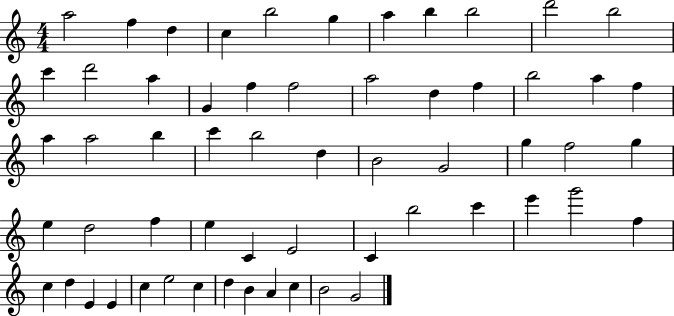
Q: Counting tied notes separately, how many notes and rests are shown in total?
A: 59